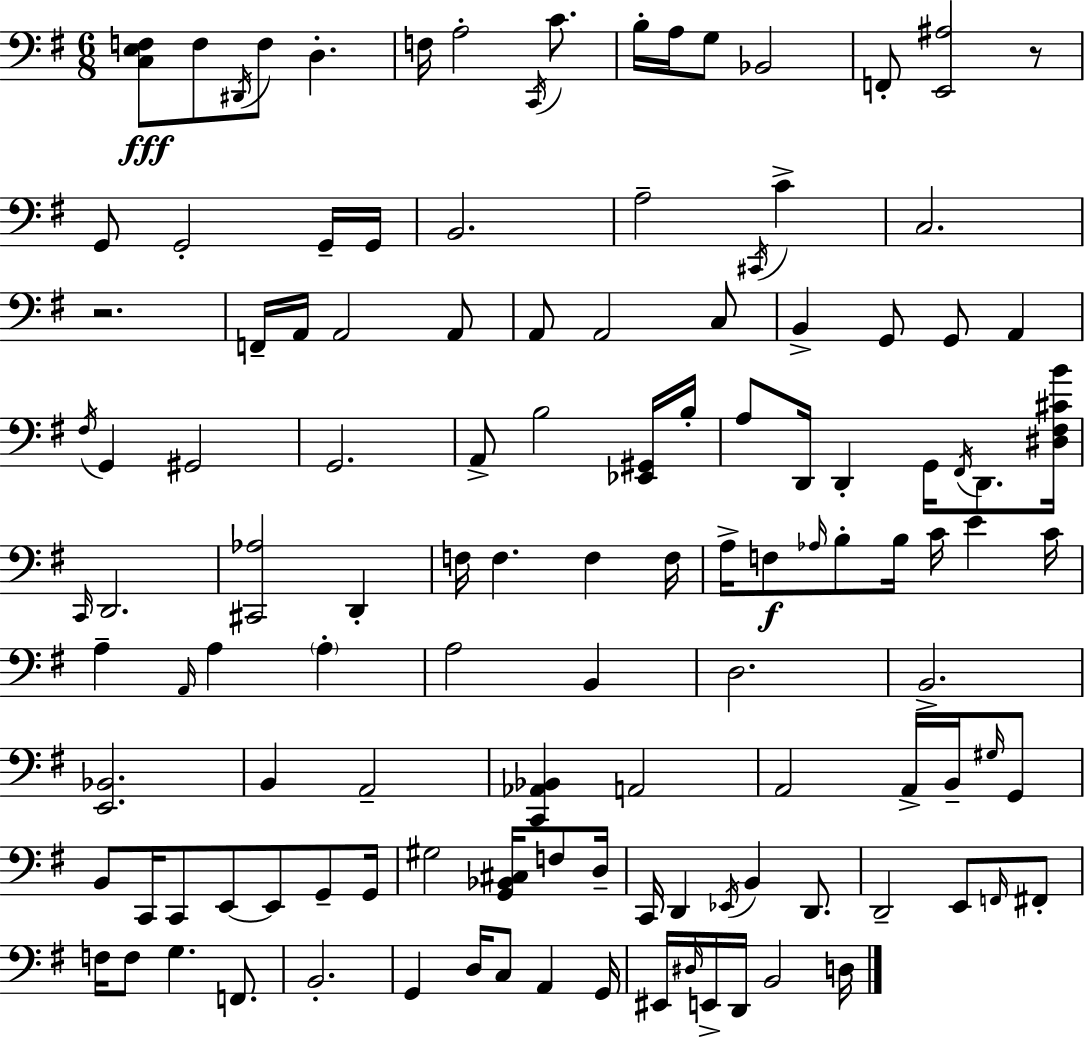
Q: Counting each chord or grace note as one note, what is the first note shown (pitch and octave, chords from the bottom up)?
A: [C3,E3,F3]